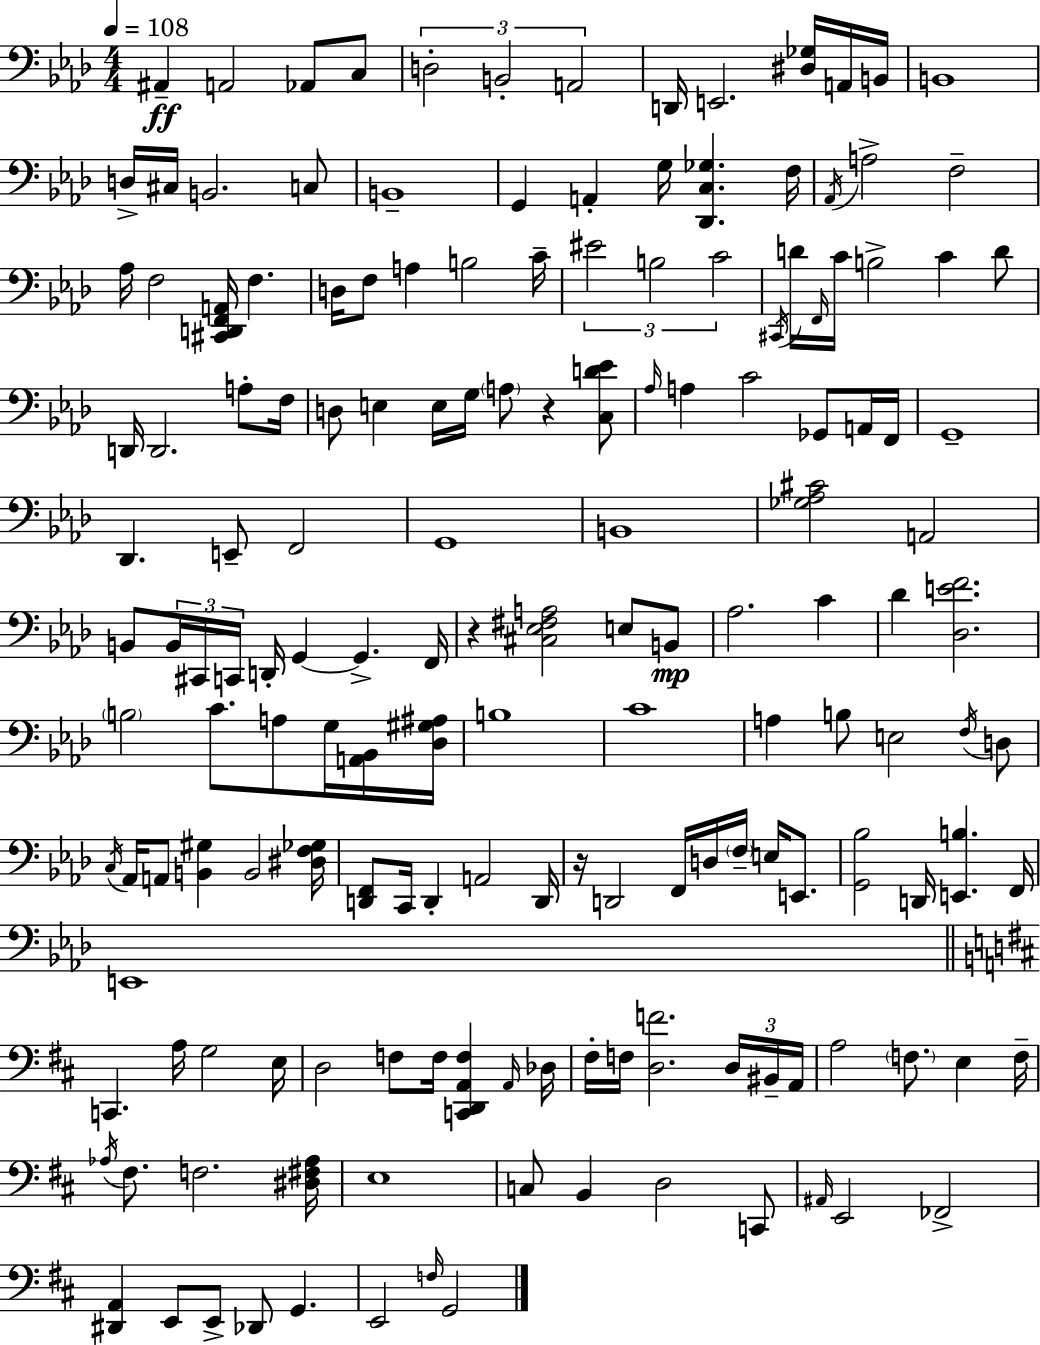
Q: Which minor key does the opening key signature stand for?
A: F minor